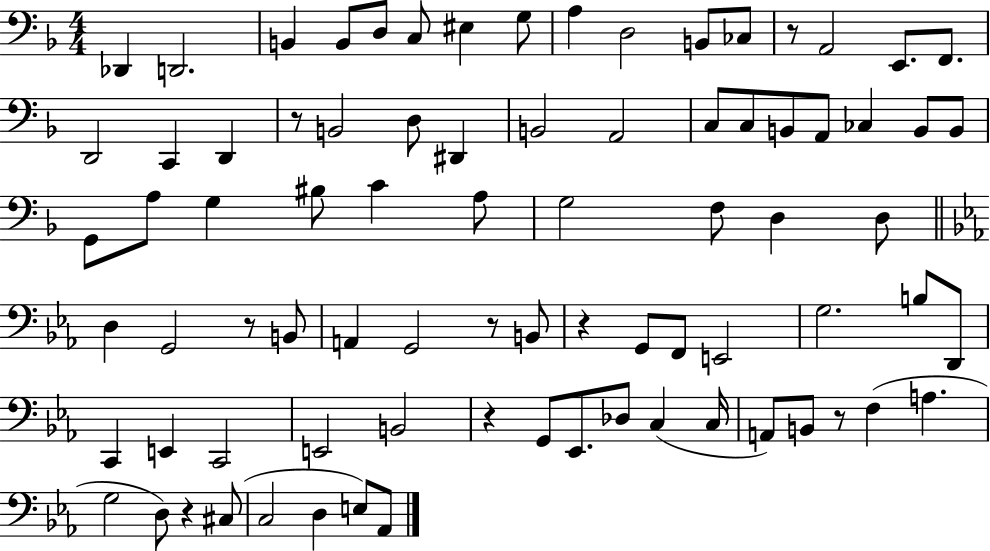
X:1
T:
M:4/4
L:1/8
K:F clef=bass
_D,,2 =D,,6 | =B,,2 =B,, D, C, ^E,2 G, | A,2 D,4 =B,, _C, | z A,,4 E,,3/2 F,,3/2 |
D,,4 C,,2 D,,2 | z =B,,4 D, ^D,,2 | =B,,4 A,,4 | C, C, =B,, A,, _C,2 =B,, =B,, |
G,, A, G,2 ^B, C2 A, | G,4 F, D,2 D, ||
K:Eb clef=bass
D,2 G,,4 z =B,, | =A,,2 G,,4 z =B,, | z2 G,, F,, =E,,4 | G,6 =B, D,, |
C,,2 =E,,2 C,,4 | =E,,4 =B,,4 | z2 G,, E,,3/2 _D, (C,2 C,/2 | =A,,) =B,, z (F,2 =A,3 |
G,4 D,) z2 (^C, | C,4 D,2 =E,) A,, |]